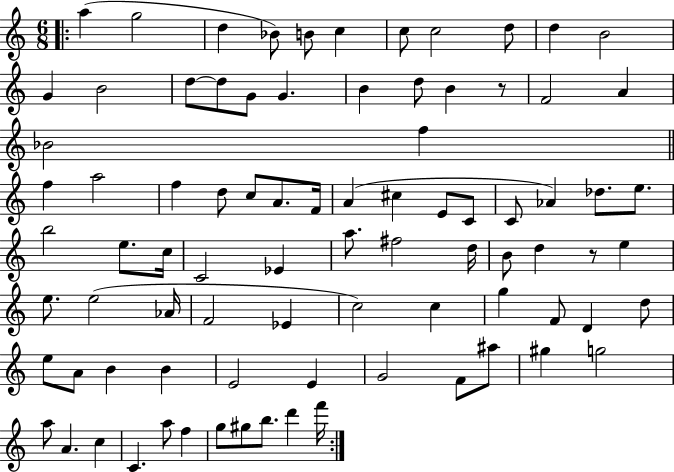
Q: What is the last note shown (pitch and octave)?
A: F6